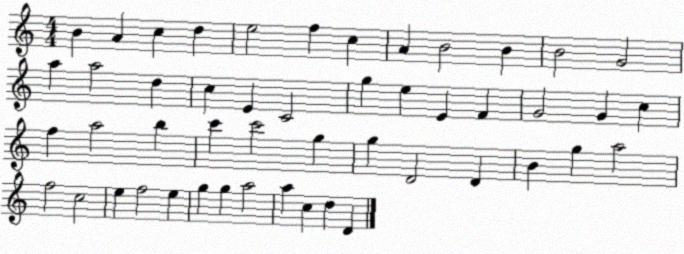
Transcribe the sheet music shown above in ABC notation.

X:1
T:
M:4/4
L:1/8
K:C
B2 A2 c2 d2 | e4 f2 c2 | A2 B4 B2 | B4 G4 |
a2 a4 d2 | c2 E2 C4 | g2 e2 E2 F2 | G4 G2 c2 |
f2 a4 b2 | c'2 c'4 g2 | g2 D4 D2 | B2 g2 a4 |
f4 c4 | e2 f4 e2 | g2 g2 a4 | a2 c2 d2 D2 |]